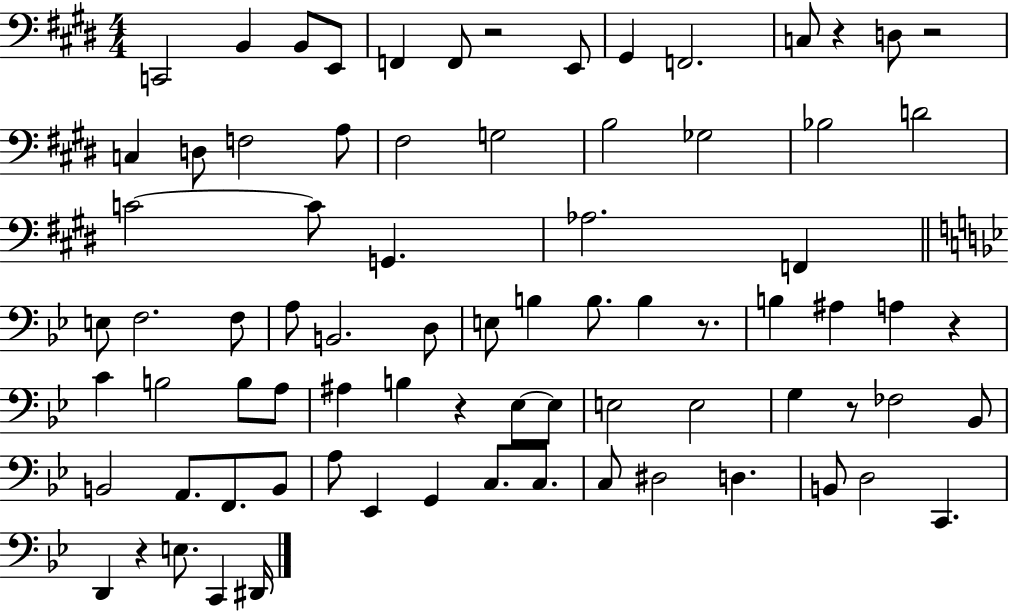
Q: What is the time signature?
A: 4/4